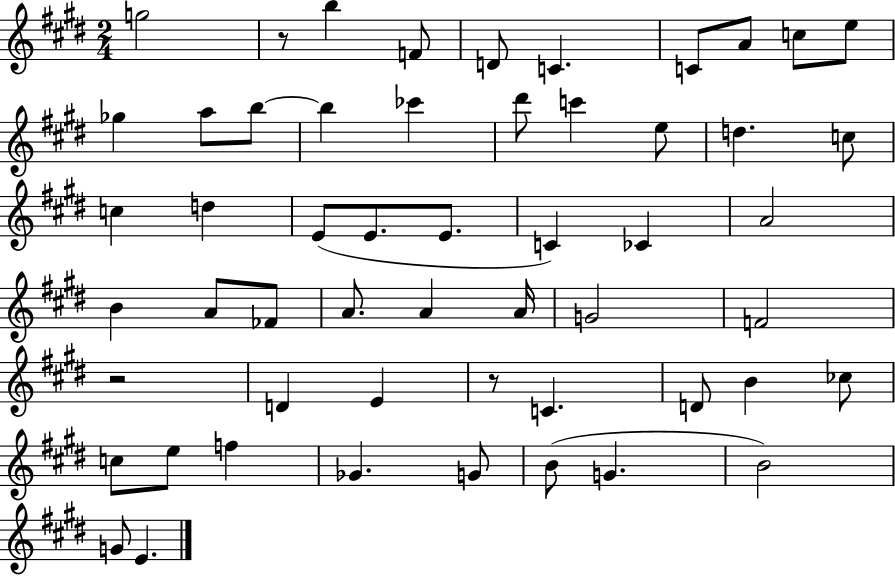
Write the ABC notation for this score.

X:1
T:
M:2/4
L:1/8
K:E
=g4 | z b2 =F | =D =C3 | =C A =c e |
_g2 a b- | b2 _c'2 | d' =c'2 e | =d3 =c |
=c2 =d2 | (E E3/2 E3/2 | =C2) _C2 | A4 |
B2 A _F | A3/2 A2 A/2 | =G4 | =F4 |
z4 | =D2 E2 | z =C3 | =D B2 _c |
=c e =f2 | _G3 =G | (B =G3 | B4) |
=G E3 |]